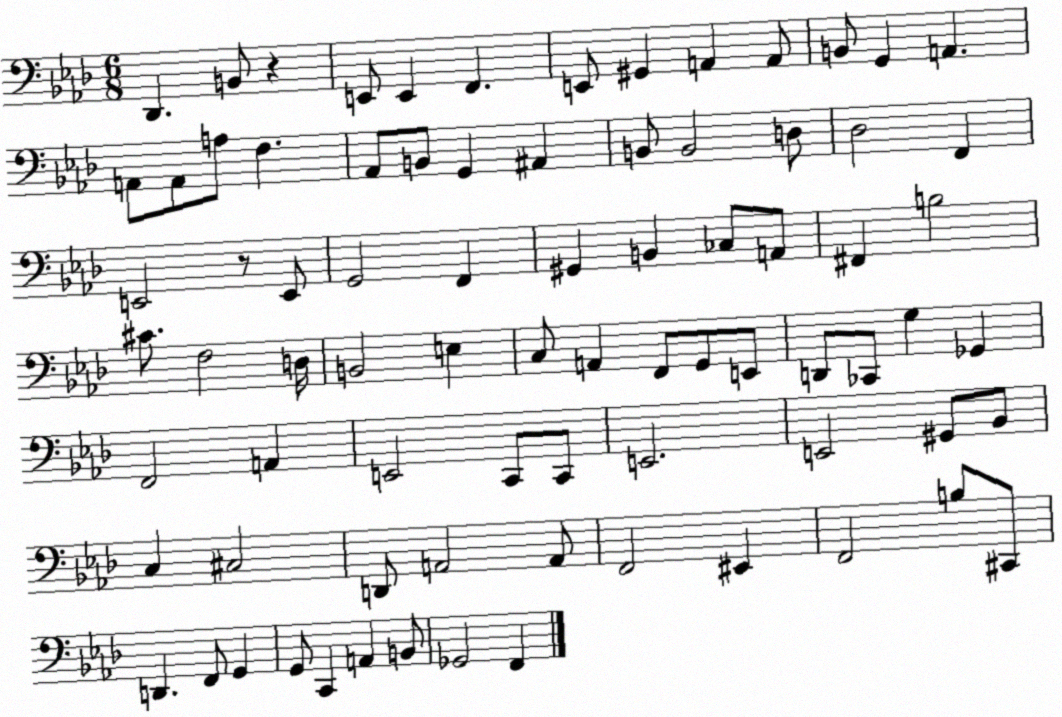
X:1
T:
M:6/8
L:1/8
K:Ab clef=bass
D,,3 =B,, z2 | =E,, =E,,2 F,,3 | =E,, ^G,,2 =A,,2 =A,, | =B,, G,,2 =A,,3 |
=A,, =A,, =A, F,3 | A,, =B,, G,,2 ^A,,2 | =B,, =B,,4 =D, | D,4 F,,2 |
=E,,4 z =E,, | G,,4 F,,2 | ^G,,2 =B,,2 _C, =A,, | ^F,,2 =B,4 |
^C3/2 F,4 =D,/2 | =B,,4 =E,2 | C, =A,,2 F,, G,, =E,, | =D,, _C,, G,2 _G,,2 |
F,,4 =A,,2 | =E,,4 C,, C,, | =E,,6 | =E,,4 ^G,, B,, |
C,2 ^C,4 | =D,, =A,,4 =A,, | F,,4 ^E,,2 | F,,4 =B, ^C,, |
=D,,3 F,, G,,2 | G,, C,,2 =A,,2 =B,, | _G,,4 F,,2 |]